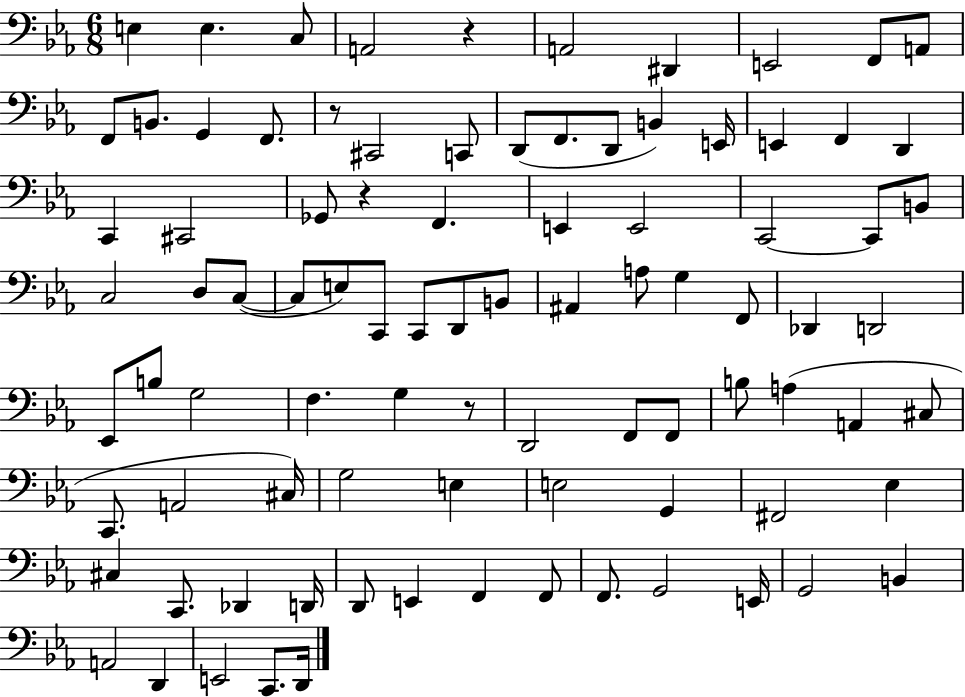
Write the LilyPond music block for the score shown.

{
  \clef bass
  \numericTimeSignature
  \time 6/8
  \key ees \major
  e4 e4. c8 | a,2 r4 | a,2 dis,4 | e,2 f,8 a,8 | \break f,8 b,8. g,4 f,8. | r8 cis,2 c,8 | d,8( f,8. d,8 b,4) e,16 | e,4 f,4 d,4 | \break c,4 cis,2 | ges,8 r4 f,4. | e,4 e,2 | c,2~ c,8 b,8 | \break c2 d8 c8~( | c8 e8) c,8 c,8 d,8 b,8 | ais,4 a8 g4 f,8 | des,4 d,2 | \break ees,8 b8 g2 | f4. g4 r8 | d,2 f,8 f,8 | b8 a4( a,4 cis8 | \break c,8. a,2 cis16) | g2 e4 | e2 g,4 | fis,2 ees4 | \break cis4 c,8. des,4 d,16 | d,8 e,4 f,4 f,8 | f,8. g,2 e,16 | g,2 b,4 | \break a,2 d,4 | e,2 c,8. d,16 | \bar "|."
}